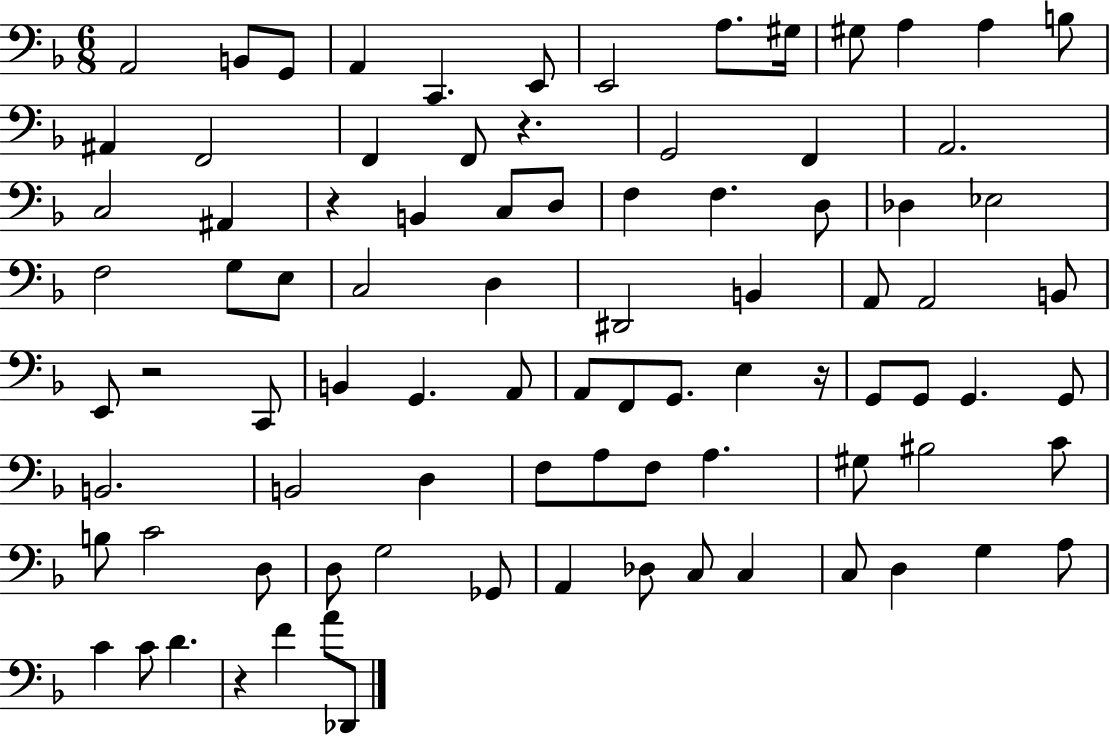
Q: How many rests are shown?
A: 5